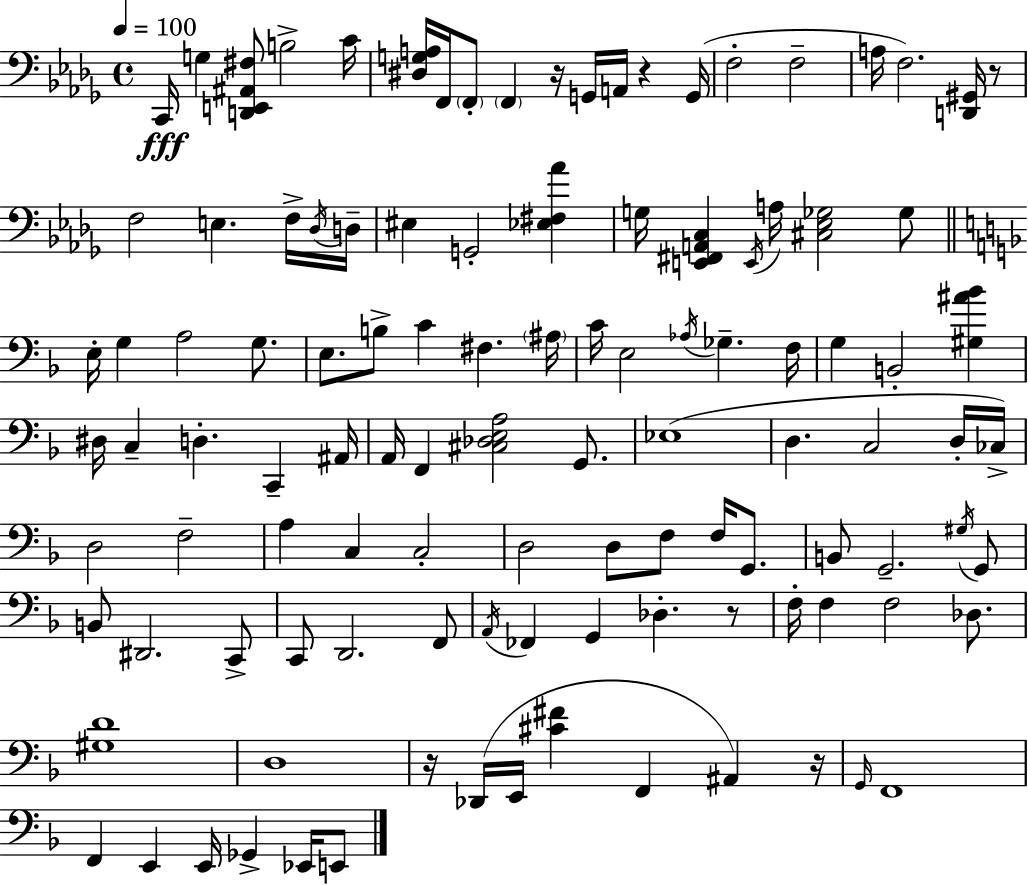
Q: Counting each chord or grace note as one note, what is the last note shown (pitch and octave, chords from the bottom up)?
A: E2